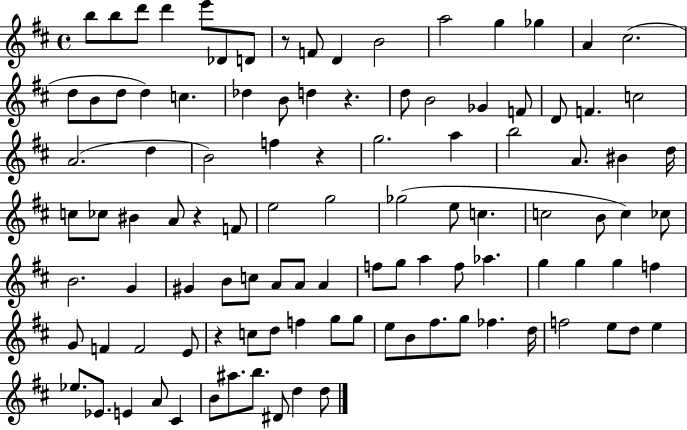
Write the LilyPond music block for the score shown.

{
  \clef treble
  \time 4/4
  \defaultTimeSignature
  \key d \major
  b''8 b''8 d'''8 d'''4 e'''8 des'8 d'8 | r8 f'8 d'4 b'2 | a''2 g''4 ges''4 | a'4 cis''2.( | \break d''8 b'8 d''8 d''4) c''4. | des''4 b'8 d''4 r4. | d''8 b'2 ges'4 f'8 | d'8 f'4. c''2 | \break a'2.( d''4 | b'2) f''4 r4 | g''2. a''4 | b''2 a'8. bis'4 d''16 | \break c''8 ces''8 bis'4 a'8 r4 f'8 | e''2 g''2 | ges''2( e''8 c''4. | c''2 b'8 c''4) ces''8 | \break b'2. g'4 | gis'4 b'8 c''8 a'8 a'8 a'4 | f''8 g''8 a''4 f''8 aes''4. | g''4 g''4 g''4 f''4 | \break g'8 f'4 f'2 e'8 | r4 c''8 d''8 f''4 g''8 g''8 | e''8 b'8 fis''8. g''8 fes''4. d''16 | f''2 e''8 d''8 e''4 | \break ees''8. ees'8. e'4 a'8 cis'4 | b'8 ais''8. b''8. dis'8 d''4 d''8 | \bar "|."
}